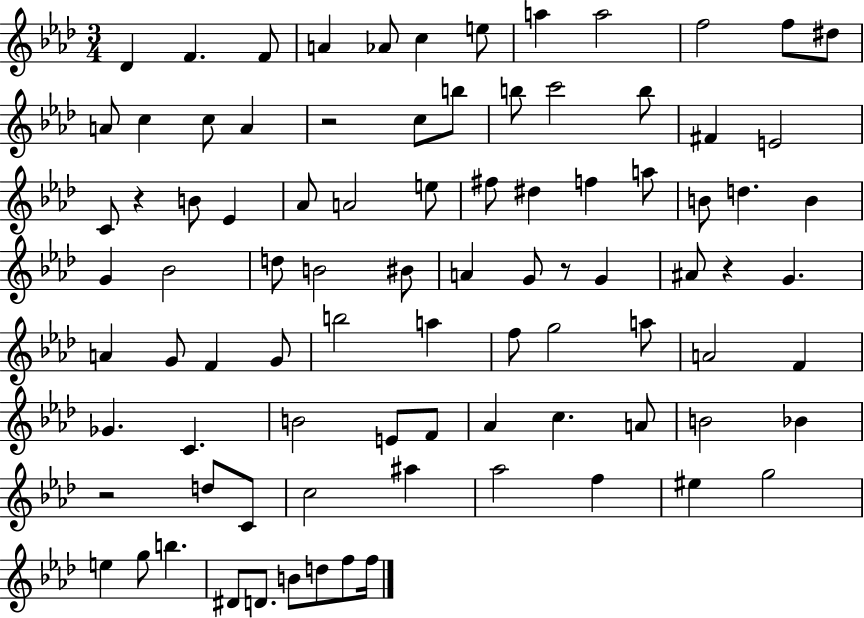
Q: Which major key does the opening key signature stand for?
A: Ab major